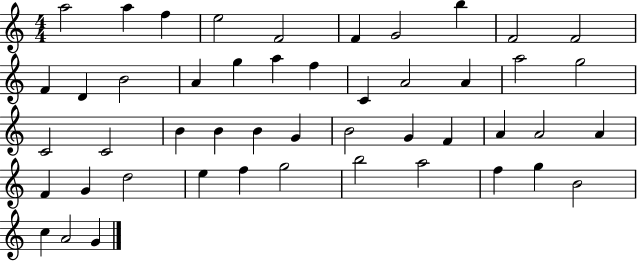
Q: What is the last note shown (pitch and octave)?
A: G4